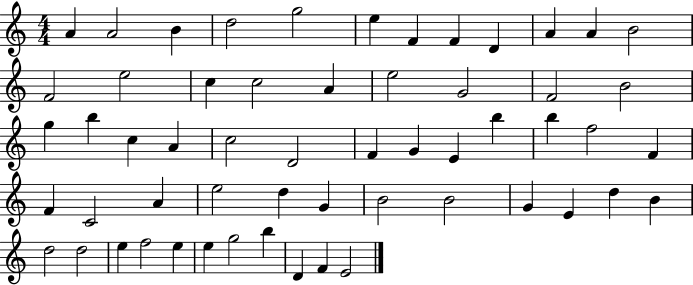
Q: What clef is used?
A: treble